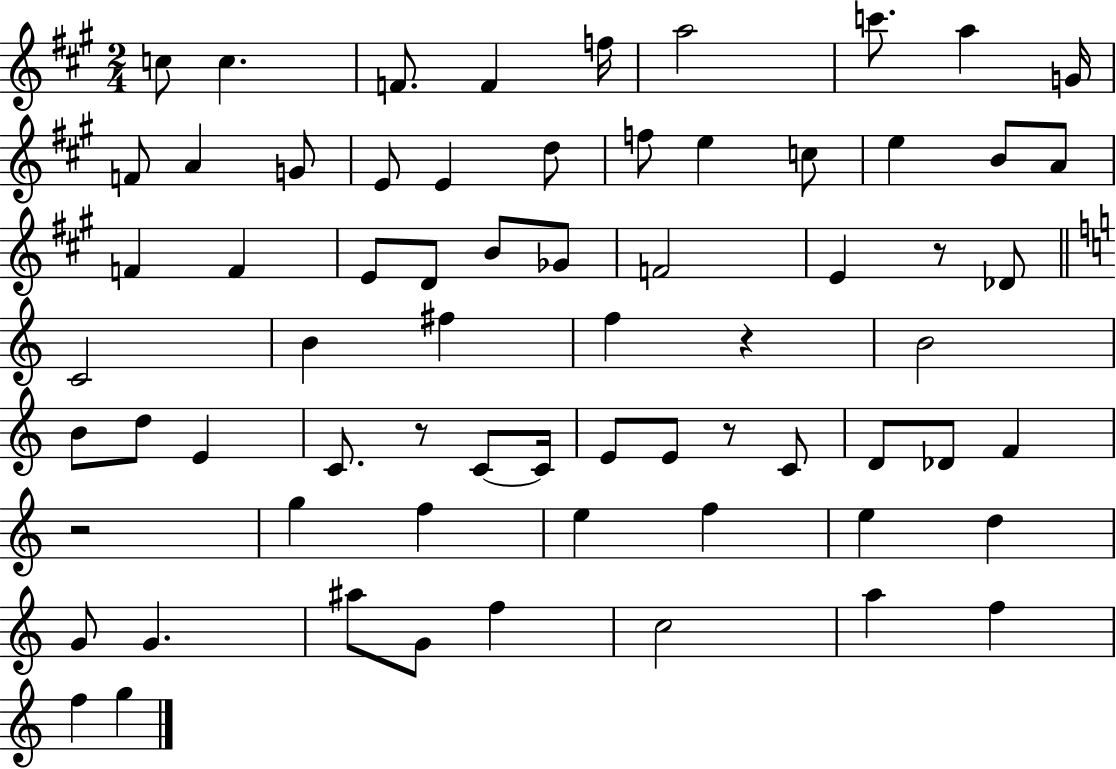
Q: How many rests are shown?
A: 5